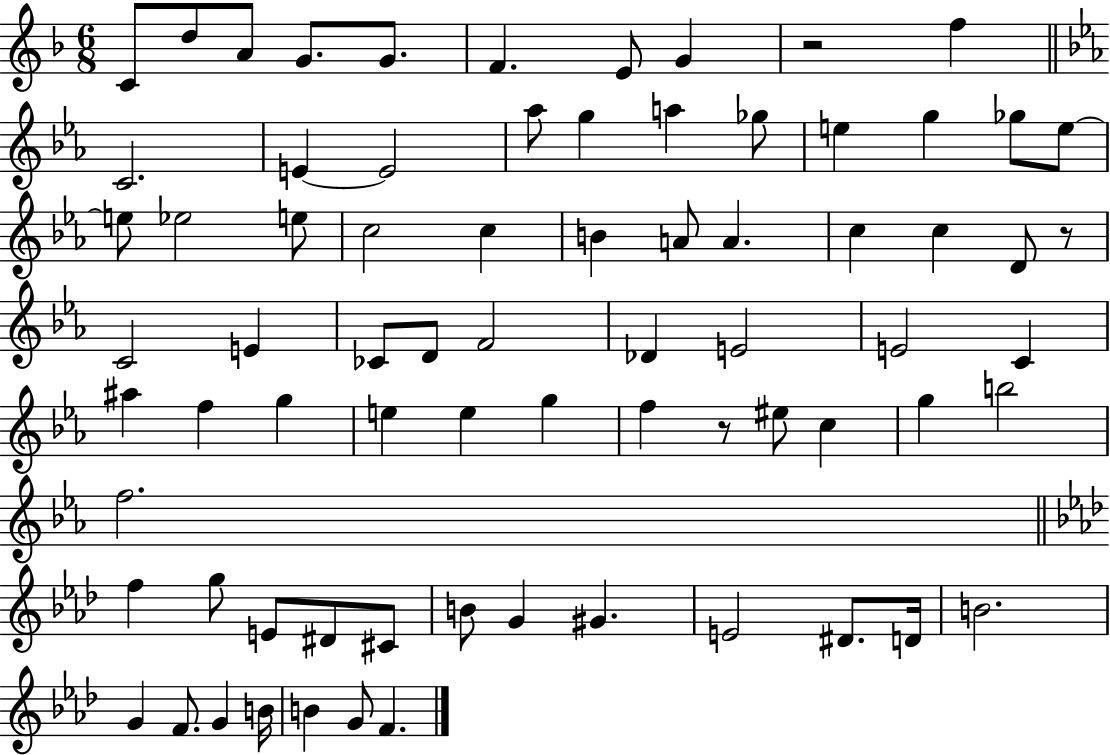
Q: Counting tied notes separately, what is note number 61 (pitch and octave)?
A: E4